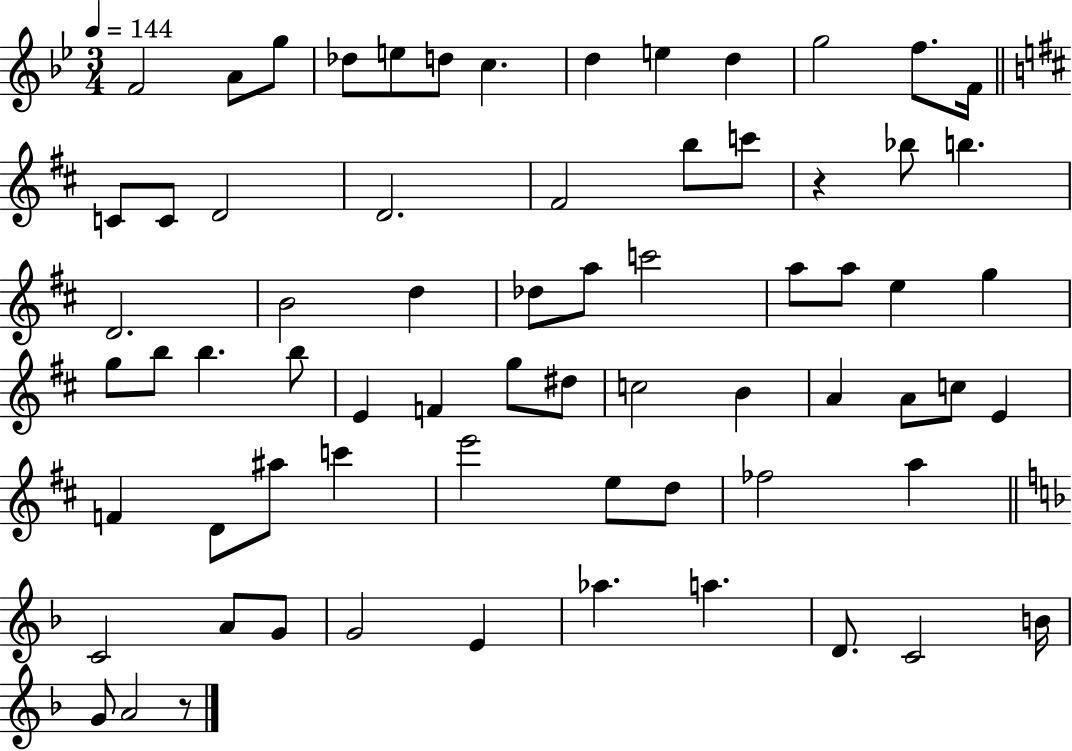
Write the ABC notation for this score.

X:1
T:
M:3/4
L:1/8
Q:1/4=144
K:Bb
F4 A g | _d =e =d c3 | d2 =e2 d2 | g4 f3/2 F/2 ||
K:D
=C =C D4 | D6 | F4 b =c' | z2 _b =b3 |
D6 | B4 d2 | _d a =c'4 | a a e2 g2 |
g b b3 b | E2 =F2 g ^d | =c4 B2 | A2 A =c E2 |
=F2 D ^a =c'2 | e'4 e d | _f4 a2 ||
K:F
C4 A G | G4 E2 | _a3 =a3 | D3/2 C4 =B/2 |
G A4 z |]